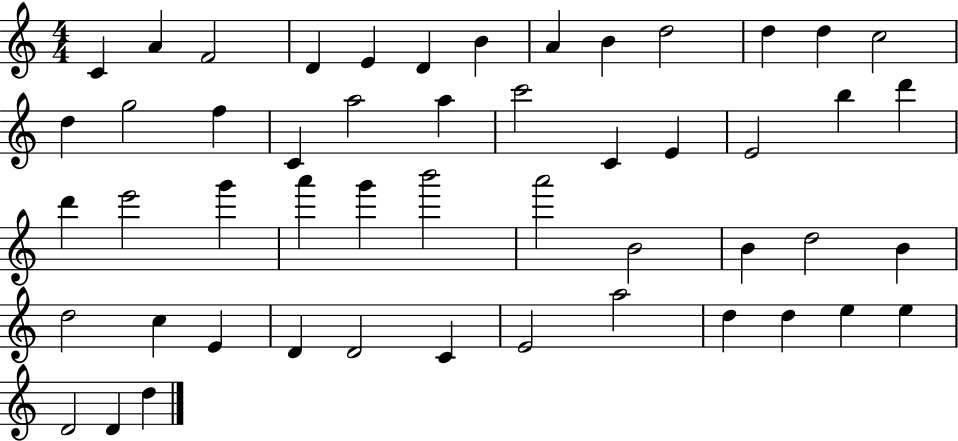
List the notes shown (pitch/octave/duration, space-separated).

C4/q A4/q F4/h D4/q E4/q D4/q B4/q A4/q B4/q D5/h D5/q D5/q C5/h D5/q G5/h F5/q C4/q A5/h A5/q C6/h C4/q E4/q E4/h B5/q D6/q D6/q E6/h G6/q A6/q G6/q B6/h A6/h B4/h B4/q D5/h B4/q D5/h C5/q E4/q D4/q D4/h C4/q E4/h A5/h D5/q D5/q E5/q E5/q D4/h D4/q D5/q